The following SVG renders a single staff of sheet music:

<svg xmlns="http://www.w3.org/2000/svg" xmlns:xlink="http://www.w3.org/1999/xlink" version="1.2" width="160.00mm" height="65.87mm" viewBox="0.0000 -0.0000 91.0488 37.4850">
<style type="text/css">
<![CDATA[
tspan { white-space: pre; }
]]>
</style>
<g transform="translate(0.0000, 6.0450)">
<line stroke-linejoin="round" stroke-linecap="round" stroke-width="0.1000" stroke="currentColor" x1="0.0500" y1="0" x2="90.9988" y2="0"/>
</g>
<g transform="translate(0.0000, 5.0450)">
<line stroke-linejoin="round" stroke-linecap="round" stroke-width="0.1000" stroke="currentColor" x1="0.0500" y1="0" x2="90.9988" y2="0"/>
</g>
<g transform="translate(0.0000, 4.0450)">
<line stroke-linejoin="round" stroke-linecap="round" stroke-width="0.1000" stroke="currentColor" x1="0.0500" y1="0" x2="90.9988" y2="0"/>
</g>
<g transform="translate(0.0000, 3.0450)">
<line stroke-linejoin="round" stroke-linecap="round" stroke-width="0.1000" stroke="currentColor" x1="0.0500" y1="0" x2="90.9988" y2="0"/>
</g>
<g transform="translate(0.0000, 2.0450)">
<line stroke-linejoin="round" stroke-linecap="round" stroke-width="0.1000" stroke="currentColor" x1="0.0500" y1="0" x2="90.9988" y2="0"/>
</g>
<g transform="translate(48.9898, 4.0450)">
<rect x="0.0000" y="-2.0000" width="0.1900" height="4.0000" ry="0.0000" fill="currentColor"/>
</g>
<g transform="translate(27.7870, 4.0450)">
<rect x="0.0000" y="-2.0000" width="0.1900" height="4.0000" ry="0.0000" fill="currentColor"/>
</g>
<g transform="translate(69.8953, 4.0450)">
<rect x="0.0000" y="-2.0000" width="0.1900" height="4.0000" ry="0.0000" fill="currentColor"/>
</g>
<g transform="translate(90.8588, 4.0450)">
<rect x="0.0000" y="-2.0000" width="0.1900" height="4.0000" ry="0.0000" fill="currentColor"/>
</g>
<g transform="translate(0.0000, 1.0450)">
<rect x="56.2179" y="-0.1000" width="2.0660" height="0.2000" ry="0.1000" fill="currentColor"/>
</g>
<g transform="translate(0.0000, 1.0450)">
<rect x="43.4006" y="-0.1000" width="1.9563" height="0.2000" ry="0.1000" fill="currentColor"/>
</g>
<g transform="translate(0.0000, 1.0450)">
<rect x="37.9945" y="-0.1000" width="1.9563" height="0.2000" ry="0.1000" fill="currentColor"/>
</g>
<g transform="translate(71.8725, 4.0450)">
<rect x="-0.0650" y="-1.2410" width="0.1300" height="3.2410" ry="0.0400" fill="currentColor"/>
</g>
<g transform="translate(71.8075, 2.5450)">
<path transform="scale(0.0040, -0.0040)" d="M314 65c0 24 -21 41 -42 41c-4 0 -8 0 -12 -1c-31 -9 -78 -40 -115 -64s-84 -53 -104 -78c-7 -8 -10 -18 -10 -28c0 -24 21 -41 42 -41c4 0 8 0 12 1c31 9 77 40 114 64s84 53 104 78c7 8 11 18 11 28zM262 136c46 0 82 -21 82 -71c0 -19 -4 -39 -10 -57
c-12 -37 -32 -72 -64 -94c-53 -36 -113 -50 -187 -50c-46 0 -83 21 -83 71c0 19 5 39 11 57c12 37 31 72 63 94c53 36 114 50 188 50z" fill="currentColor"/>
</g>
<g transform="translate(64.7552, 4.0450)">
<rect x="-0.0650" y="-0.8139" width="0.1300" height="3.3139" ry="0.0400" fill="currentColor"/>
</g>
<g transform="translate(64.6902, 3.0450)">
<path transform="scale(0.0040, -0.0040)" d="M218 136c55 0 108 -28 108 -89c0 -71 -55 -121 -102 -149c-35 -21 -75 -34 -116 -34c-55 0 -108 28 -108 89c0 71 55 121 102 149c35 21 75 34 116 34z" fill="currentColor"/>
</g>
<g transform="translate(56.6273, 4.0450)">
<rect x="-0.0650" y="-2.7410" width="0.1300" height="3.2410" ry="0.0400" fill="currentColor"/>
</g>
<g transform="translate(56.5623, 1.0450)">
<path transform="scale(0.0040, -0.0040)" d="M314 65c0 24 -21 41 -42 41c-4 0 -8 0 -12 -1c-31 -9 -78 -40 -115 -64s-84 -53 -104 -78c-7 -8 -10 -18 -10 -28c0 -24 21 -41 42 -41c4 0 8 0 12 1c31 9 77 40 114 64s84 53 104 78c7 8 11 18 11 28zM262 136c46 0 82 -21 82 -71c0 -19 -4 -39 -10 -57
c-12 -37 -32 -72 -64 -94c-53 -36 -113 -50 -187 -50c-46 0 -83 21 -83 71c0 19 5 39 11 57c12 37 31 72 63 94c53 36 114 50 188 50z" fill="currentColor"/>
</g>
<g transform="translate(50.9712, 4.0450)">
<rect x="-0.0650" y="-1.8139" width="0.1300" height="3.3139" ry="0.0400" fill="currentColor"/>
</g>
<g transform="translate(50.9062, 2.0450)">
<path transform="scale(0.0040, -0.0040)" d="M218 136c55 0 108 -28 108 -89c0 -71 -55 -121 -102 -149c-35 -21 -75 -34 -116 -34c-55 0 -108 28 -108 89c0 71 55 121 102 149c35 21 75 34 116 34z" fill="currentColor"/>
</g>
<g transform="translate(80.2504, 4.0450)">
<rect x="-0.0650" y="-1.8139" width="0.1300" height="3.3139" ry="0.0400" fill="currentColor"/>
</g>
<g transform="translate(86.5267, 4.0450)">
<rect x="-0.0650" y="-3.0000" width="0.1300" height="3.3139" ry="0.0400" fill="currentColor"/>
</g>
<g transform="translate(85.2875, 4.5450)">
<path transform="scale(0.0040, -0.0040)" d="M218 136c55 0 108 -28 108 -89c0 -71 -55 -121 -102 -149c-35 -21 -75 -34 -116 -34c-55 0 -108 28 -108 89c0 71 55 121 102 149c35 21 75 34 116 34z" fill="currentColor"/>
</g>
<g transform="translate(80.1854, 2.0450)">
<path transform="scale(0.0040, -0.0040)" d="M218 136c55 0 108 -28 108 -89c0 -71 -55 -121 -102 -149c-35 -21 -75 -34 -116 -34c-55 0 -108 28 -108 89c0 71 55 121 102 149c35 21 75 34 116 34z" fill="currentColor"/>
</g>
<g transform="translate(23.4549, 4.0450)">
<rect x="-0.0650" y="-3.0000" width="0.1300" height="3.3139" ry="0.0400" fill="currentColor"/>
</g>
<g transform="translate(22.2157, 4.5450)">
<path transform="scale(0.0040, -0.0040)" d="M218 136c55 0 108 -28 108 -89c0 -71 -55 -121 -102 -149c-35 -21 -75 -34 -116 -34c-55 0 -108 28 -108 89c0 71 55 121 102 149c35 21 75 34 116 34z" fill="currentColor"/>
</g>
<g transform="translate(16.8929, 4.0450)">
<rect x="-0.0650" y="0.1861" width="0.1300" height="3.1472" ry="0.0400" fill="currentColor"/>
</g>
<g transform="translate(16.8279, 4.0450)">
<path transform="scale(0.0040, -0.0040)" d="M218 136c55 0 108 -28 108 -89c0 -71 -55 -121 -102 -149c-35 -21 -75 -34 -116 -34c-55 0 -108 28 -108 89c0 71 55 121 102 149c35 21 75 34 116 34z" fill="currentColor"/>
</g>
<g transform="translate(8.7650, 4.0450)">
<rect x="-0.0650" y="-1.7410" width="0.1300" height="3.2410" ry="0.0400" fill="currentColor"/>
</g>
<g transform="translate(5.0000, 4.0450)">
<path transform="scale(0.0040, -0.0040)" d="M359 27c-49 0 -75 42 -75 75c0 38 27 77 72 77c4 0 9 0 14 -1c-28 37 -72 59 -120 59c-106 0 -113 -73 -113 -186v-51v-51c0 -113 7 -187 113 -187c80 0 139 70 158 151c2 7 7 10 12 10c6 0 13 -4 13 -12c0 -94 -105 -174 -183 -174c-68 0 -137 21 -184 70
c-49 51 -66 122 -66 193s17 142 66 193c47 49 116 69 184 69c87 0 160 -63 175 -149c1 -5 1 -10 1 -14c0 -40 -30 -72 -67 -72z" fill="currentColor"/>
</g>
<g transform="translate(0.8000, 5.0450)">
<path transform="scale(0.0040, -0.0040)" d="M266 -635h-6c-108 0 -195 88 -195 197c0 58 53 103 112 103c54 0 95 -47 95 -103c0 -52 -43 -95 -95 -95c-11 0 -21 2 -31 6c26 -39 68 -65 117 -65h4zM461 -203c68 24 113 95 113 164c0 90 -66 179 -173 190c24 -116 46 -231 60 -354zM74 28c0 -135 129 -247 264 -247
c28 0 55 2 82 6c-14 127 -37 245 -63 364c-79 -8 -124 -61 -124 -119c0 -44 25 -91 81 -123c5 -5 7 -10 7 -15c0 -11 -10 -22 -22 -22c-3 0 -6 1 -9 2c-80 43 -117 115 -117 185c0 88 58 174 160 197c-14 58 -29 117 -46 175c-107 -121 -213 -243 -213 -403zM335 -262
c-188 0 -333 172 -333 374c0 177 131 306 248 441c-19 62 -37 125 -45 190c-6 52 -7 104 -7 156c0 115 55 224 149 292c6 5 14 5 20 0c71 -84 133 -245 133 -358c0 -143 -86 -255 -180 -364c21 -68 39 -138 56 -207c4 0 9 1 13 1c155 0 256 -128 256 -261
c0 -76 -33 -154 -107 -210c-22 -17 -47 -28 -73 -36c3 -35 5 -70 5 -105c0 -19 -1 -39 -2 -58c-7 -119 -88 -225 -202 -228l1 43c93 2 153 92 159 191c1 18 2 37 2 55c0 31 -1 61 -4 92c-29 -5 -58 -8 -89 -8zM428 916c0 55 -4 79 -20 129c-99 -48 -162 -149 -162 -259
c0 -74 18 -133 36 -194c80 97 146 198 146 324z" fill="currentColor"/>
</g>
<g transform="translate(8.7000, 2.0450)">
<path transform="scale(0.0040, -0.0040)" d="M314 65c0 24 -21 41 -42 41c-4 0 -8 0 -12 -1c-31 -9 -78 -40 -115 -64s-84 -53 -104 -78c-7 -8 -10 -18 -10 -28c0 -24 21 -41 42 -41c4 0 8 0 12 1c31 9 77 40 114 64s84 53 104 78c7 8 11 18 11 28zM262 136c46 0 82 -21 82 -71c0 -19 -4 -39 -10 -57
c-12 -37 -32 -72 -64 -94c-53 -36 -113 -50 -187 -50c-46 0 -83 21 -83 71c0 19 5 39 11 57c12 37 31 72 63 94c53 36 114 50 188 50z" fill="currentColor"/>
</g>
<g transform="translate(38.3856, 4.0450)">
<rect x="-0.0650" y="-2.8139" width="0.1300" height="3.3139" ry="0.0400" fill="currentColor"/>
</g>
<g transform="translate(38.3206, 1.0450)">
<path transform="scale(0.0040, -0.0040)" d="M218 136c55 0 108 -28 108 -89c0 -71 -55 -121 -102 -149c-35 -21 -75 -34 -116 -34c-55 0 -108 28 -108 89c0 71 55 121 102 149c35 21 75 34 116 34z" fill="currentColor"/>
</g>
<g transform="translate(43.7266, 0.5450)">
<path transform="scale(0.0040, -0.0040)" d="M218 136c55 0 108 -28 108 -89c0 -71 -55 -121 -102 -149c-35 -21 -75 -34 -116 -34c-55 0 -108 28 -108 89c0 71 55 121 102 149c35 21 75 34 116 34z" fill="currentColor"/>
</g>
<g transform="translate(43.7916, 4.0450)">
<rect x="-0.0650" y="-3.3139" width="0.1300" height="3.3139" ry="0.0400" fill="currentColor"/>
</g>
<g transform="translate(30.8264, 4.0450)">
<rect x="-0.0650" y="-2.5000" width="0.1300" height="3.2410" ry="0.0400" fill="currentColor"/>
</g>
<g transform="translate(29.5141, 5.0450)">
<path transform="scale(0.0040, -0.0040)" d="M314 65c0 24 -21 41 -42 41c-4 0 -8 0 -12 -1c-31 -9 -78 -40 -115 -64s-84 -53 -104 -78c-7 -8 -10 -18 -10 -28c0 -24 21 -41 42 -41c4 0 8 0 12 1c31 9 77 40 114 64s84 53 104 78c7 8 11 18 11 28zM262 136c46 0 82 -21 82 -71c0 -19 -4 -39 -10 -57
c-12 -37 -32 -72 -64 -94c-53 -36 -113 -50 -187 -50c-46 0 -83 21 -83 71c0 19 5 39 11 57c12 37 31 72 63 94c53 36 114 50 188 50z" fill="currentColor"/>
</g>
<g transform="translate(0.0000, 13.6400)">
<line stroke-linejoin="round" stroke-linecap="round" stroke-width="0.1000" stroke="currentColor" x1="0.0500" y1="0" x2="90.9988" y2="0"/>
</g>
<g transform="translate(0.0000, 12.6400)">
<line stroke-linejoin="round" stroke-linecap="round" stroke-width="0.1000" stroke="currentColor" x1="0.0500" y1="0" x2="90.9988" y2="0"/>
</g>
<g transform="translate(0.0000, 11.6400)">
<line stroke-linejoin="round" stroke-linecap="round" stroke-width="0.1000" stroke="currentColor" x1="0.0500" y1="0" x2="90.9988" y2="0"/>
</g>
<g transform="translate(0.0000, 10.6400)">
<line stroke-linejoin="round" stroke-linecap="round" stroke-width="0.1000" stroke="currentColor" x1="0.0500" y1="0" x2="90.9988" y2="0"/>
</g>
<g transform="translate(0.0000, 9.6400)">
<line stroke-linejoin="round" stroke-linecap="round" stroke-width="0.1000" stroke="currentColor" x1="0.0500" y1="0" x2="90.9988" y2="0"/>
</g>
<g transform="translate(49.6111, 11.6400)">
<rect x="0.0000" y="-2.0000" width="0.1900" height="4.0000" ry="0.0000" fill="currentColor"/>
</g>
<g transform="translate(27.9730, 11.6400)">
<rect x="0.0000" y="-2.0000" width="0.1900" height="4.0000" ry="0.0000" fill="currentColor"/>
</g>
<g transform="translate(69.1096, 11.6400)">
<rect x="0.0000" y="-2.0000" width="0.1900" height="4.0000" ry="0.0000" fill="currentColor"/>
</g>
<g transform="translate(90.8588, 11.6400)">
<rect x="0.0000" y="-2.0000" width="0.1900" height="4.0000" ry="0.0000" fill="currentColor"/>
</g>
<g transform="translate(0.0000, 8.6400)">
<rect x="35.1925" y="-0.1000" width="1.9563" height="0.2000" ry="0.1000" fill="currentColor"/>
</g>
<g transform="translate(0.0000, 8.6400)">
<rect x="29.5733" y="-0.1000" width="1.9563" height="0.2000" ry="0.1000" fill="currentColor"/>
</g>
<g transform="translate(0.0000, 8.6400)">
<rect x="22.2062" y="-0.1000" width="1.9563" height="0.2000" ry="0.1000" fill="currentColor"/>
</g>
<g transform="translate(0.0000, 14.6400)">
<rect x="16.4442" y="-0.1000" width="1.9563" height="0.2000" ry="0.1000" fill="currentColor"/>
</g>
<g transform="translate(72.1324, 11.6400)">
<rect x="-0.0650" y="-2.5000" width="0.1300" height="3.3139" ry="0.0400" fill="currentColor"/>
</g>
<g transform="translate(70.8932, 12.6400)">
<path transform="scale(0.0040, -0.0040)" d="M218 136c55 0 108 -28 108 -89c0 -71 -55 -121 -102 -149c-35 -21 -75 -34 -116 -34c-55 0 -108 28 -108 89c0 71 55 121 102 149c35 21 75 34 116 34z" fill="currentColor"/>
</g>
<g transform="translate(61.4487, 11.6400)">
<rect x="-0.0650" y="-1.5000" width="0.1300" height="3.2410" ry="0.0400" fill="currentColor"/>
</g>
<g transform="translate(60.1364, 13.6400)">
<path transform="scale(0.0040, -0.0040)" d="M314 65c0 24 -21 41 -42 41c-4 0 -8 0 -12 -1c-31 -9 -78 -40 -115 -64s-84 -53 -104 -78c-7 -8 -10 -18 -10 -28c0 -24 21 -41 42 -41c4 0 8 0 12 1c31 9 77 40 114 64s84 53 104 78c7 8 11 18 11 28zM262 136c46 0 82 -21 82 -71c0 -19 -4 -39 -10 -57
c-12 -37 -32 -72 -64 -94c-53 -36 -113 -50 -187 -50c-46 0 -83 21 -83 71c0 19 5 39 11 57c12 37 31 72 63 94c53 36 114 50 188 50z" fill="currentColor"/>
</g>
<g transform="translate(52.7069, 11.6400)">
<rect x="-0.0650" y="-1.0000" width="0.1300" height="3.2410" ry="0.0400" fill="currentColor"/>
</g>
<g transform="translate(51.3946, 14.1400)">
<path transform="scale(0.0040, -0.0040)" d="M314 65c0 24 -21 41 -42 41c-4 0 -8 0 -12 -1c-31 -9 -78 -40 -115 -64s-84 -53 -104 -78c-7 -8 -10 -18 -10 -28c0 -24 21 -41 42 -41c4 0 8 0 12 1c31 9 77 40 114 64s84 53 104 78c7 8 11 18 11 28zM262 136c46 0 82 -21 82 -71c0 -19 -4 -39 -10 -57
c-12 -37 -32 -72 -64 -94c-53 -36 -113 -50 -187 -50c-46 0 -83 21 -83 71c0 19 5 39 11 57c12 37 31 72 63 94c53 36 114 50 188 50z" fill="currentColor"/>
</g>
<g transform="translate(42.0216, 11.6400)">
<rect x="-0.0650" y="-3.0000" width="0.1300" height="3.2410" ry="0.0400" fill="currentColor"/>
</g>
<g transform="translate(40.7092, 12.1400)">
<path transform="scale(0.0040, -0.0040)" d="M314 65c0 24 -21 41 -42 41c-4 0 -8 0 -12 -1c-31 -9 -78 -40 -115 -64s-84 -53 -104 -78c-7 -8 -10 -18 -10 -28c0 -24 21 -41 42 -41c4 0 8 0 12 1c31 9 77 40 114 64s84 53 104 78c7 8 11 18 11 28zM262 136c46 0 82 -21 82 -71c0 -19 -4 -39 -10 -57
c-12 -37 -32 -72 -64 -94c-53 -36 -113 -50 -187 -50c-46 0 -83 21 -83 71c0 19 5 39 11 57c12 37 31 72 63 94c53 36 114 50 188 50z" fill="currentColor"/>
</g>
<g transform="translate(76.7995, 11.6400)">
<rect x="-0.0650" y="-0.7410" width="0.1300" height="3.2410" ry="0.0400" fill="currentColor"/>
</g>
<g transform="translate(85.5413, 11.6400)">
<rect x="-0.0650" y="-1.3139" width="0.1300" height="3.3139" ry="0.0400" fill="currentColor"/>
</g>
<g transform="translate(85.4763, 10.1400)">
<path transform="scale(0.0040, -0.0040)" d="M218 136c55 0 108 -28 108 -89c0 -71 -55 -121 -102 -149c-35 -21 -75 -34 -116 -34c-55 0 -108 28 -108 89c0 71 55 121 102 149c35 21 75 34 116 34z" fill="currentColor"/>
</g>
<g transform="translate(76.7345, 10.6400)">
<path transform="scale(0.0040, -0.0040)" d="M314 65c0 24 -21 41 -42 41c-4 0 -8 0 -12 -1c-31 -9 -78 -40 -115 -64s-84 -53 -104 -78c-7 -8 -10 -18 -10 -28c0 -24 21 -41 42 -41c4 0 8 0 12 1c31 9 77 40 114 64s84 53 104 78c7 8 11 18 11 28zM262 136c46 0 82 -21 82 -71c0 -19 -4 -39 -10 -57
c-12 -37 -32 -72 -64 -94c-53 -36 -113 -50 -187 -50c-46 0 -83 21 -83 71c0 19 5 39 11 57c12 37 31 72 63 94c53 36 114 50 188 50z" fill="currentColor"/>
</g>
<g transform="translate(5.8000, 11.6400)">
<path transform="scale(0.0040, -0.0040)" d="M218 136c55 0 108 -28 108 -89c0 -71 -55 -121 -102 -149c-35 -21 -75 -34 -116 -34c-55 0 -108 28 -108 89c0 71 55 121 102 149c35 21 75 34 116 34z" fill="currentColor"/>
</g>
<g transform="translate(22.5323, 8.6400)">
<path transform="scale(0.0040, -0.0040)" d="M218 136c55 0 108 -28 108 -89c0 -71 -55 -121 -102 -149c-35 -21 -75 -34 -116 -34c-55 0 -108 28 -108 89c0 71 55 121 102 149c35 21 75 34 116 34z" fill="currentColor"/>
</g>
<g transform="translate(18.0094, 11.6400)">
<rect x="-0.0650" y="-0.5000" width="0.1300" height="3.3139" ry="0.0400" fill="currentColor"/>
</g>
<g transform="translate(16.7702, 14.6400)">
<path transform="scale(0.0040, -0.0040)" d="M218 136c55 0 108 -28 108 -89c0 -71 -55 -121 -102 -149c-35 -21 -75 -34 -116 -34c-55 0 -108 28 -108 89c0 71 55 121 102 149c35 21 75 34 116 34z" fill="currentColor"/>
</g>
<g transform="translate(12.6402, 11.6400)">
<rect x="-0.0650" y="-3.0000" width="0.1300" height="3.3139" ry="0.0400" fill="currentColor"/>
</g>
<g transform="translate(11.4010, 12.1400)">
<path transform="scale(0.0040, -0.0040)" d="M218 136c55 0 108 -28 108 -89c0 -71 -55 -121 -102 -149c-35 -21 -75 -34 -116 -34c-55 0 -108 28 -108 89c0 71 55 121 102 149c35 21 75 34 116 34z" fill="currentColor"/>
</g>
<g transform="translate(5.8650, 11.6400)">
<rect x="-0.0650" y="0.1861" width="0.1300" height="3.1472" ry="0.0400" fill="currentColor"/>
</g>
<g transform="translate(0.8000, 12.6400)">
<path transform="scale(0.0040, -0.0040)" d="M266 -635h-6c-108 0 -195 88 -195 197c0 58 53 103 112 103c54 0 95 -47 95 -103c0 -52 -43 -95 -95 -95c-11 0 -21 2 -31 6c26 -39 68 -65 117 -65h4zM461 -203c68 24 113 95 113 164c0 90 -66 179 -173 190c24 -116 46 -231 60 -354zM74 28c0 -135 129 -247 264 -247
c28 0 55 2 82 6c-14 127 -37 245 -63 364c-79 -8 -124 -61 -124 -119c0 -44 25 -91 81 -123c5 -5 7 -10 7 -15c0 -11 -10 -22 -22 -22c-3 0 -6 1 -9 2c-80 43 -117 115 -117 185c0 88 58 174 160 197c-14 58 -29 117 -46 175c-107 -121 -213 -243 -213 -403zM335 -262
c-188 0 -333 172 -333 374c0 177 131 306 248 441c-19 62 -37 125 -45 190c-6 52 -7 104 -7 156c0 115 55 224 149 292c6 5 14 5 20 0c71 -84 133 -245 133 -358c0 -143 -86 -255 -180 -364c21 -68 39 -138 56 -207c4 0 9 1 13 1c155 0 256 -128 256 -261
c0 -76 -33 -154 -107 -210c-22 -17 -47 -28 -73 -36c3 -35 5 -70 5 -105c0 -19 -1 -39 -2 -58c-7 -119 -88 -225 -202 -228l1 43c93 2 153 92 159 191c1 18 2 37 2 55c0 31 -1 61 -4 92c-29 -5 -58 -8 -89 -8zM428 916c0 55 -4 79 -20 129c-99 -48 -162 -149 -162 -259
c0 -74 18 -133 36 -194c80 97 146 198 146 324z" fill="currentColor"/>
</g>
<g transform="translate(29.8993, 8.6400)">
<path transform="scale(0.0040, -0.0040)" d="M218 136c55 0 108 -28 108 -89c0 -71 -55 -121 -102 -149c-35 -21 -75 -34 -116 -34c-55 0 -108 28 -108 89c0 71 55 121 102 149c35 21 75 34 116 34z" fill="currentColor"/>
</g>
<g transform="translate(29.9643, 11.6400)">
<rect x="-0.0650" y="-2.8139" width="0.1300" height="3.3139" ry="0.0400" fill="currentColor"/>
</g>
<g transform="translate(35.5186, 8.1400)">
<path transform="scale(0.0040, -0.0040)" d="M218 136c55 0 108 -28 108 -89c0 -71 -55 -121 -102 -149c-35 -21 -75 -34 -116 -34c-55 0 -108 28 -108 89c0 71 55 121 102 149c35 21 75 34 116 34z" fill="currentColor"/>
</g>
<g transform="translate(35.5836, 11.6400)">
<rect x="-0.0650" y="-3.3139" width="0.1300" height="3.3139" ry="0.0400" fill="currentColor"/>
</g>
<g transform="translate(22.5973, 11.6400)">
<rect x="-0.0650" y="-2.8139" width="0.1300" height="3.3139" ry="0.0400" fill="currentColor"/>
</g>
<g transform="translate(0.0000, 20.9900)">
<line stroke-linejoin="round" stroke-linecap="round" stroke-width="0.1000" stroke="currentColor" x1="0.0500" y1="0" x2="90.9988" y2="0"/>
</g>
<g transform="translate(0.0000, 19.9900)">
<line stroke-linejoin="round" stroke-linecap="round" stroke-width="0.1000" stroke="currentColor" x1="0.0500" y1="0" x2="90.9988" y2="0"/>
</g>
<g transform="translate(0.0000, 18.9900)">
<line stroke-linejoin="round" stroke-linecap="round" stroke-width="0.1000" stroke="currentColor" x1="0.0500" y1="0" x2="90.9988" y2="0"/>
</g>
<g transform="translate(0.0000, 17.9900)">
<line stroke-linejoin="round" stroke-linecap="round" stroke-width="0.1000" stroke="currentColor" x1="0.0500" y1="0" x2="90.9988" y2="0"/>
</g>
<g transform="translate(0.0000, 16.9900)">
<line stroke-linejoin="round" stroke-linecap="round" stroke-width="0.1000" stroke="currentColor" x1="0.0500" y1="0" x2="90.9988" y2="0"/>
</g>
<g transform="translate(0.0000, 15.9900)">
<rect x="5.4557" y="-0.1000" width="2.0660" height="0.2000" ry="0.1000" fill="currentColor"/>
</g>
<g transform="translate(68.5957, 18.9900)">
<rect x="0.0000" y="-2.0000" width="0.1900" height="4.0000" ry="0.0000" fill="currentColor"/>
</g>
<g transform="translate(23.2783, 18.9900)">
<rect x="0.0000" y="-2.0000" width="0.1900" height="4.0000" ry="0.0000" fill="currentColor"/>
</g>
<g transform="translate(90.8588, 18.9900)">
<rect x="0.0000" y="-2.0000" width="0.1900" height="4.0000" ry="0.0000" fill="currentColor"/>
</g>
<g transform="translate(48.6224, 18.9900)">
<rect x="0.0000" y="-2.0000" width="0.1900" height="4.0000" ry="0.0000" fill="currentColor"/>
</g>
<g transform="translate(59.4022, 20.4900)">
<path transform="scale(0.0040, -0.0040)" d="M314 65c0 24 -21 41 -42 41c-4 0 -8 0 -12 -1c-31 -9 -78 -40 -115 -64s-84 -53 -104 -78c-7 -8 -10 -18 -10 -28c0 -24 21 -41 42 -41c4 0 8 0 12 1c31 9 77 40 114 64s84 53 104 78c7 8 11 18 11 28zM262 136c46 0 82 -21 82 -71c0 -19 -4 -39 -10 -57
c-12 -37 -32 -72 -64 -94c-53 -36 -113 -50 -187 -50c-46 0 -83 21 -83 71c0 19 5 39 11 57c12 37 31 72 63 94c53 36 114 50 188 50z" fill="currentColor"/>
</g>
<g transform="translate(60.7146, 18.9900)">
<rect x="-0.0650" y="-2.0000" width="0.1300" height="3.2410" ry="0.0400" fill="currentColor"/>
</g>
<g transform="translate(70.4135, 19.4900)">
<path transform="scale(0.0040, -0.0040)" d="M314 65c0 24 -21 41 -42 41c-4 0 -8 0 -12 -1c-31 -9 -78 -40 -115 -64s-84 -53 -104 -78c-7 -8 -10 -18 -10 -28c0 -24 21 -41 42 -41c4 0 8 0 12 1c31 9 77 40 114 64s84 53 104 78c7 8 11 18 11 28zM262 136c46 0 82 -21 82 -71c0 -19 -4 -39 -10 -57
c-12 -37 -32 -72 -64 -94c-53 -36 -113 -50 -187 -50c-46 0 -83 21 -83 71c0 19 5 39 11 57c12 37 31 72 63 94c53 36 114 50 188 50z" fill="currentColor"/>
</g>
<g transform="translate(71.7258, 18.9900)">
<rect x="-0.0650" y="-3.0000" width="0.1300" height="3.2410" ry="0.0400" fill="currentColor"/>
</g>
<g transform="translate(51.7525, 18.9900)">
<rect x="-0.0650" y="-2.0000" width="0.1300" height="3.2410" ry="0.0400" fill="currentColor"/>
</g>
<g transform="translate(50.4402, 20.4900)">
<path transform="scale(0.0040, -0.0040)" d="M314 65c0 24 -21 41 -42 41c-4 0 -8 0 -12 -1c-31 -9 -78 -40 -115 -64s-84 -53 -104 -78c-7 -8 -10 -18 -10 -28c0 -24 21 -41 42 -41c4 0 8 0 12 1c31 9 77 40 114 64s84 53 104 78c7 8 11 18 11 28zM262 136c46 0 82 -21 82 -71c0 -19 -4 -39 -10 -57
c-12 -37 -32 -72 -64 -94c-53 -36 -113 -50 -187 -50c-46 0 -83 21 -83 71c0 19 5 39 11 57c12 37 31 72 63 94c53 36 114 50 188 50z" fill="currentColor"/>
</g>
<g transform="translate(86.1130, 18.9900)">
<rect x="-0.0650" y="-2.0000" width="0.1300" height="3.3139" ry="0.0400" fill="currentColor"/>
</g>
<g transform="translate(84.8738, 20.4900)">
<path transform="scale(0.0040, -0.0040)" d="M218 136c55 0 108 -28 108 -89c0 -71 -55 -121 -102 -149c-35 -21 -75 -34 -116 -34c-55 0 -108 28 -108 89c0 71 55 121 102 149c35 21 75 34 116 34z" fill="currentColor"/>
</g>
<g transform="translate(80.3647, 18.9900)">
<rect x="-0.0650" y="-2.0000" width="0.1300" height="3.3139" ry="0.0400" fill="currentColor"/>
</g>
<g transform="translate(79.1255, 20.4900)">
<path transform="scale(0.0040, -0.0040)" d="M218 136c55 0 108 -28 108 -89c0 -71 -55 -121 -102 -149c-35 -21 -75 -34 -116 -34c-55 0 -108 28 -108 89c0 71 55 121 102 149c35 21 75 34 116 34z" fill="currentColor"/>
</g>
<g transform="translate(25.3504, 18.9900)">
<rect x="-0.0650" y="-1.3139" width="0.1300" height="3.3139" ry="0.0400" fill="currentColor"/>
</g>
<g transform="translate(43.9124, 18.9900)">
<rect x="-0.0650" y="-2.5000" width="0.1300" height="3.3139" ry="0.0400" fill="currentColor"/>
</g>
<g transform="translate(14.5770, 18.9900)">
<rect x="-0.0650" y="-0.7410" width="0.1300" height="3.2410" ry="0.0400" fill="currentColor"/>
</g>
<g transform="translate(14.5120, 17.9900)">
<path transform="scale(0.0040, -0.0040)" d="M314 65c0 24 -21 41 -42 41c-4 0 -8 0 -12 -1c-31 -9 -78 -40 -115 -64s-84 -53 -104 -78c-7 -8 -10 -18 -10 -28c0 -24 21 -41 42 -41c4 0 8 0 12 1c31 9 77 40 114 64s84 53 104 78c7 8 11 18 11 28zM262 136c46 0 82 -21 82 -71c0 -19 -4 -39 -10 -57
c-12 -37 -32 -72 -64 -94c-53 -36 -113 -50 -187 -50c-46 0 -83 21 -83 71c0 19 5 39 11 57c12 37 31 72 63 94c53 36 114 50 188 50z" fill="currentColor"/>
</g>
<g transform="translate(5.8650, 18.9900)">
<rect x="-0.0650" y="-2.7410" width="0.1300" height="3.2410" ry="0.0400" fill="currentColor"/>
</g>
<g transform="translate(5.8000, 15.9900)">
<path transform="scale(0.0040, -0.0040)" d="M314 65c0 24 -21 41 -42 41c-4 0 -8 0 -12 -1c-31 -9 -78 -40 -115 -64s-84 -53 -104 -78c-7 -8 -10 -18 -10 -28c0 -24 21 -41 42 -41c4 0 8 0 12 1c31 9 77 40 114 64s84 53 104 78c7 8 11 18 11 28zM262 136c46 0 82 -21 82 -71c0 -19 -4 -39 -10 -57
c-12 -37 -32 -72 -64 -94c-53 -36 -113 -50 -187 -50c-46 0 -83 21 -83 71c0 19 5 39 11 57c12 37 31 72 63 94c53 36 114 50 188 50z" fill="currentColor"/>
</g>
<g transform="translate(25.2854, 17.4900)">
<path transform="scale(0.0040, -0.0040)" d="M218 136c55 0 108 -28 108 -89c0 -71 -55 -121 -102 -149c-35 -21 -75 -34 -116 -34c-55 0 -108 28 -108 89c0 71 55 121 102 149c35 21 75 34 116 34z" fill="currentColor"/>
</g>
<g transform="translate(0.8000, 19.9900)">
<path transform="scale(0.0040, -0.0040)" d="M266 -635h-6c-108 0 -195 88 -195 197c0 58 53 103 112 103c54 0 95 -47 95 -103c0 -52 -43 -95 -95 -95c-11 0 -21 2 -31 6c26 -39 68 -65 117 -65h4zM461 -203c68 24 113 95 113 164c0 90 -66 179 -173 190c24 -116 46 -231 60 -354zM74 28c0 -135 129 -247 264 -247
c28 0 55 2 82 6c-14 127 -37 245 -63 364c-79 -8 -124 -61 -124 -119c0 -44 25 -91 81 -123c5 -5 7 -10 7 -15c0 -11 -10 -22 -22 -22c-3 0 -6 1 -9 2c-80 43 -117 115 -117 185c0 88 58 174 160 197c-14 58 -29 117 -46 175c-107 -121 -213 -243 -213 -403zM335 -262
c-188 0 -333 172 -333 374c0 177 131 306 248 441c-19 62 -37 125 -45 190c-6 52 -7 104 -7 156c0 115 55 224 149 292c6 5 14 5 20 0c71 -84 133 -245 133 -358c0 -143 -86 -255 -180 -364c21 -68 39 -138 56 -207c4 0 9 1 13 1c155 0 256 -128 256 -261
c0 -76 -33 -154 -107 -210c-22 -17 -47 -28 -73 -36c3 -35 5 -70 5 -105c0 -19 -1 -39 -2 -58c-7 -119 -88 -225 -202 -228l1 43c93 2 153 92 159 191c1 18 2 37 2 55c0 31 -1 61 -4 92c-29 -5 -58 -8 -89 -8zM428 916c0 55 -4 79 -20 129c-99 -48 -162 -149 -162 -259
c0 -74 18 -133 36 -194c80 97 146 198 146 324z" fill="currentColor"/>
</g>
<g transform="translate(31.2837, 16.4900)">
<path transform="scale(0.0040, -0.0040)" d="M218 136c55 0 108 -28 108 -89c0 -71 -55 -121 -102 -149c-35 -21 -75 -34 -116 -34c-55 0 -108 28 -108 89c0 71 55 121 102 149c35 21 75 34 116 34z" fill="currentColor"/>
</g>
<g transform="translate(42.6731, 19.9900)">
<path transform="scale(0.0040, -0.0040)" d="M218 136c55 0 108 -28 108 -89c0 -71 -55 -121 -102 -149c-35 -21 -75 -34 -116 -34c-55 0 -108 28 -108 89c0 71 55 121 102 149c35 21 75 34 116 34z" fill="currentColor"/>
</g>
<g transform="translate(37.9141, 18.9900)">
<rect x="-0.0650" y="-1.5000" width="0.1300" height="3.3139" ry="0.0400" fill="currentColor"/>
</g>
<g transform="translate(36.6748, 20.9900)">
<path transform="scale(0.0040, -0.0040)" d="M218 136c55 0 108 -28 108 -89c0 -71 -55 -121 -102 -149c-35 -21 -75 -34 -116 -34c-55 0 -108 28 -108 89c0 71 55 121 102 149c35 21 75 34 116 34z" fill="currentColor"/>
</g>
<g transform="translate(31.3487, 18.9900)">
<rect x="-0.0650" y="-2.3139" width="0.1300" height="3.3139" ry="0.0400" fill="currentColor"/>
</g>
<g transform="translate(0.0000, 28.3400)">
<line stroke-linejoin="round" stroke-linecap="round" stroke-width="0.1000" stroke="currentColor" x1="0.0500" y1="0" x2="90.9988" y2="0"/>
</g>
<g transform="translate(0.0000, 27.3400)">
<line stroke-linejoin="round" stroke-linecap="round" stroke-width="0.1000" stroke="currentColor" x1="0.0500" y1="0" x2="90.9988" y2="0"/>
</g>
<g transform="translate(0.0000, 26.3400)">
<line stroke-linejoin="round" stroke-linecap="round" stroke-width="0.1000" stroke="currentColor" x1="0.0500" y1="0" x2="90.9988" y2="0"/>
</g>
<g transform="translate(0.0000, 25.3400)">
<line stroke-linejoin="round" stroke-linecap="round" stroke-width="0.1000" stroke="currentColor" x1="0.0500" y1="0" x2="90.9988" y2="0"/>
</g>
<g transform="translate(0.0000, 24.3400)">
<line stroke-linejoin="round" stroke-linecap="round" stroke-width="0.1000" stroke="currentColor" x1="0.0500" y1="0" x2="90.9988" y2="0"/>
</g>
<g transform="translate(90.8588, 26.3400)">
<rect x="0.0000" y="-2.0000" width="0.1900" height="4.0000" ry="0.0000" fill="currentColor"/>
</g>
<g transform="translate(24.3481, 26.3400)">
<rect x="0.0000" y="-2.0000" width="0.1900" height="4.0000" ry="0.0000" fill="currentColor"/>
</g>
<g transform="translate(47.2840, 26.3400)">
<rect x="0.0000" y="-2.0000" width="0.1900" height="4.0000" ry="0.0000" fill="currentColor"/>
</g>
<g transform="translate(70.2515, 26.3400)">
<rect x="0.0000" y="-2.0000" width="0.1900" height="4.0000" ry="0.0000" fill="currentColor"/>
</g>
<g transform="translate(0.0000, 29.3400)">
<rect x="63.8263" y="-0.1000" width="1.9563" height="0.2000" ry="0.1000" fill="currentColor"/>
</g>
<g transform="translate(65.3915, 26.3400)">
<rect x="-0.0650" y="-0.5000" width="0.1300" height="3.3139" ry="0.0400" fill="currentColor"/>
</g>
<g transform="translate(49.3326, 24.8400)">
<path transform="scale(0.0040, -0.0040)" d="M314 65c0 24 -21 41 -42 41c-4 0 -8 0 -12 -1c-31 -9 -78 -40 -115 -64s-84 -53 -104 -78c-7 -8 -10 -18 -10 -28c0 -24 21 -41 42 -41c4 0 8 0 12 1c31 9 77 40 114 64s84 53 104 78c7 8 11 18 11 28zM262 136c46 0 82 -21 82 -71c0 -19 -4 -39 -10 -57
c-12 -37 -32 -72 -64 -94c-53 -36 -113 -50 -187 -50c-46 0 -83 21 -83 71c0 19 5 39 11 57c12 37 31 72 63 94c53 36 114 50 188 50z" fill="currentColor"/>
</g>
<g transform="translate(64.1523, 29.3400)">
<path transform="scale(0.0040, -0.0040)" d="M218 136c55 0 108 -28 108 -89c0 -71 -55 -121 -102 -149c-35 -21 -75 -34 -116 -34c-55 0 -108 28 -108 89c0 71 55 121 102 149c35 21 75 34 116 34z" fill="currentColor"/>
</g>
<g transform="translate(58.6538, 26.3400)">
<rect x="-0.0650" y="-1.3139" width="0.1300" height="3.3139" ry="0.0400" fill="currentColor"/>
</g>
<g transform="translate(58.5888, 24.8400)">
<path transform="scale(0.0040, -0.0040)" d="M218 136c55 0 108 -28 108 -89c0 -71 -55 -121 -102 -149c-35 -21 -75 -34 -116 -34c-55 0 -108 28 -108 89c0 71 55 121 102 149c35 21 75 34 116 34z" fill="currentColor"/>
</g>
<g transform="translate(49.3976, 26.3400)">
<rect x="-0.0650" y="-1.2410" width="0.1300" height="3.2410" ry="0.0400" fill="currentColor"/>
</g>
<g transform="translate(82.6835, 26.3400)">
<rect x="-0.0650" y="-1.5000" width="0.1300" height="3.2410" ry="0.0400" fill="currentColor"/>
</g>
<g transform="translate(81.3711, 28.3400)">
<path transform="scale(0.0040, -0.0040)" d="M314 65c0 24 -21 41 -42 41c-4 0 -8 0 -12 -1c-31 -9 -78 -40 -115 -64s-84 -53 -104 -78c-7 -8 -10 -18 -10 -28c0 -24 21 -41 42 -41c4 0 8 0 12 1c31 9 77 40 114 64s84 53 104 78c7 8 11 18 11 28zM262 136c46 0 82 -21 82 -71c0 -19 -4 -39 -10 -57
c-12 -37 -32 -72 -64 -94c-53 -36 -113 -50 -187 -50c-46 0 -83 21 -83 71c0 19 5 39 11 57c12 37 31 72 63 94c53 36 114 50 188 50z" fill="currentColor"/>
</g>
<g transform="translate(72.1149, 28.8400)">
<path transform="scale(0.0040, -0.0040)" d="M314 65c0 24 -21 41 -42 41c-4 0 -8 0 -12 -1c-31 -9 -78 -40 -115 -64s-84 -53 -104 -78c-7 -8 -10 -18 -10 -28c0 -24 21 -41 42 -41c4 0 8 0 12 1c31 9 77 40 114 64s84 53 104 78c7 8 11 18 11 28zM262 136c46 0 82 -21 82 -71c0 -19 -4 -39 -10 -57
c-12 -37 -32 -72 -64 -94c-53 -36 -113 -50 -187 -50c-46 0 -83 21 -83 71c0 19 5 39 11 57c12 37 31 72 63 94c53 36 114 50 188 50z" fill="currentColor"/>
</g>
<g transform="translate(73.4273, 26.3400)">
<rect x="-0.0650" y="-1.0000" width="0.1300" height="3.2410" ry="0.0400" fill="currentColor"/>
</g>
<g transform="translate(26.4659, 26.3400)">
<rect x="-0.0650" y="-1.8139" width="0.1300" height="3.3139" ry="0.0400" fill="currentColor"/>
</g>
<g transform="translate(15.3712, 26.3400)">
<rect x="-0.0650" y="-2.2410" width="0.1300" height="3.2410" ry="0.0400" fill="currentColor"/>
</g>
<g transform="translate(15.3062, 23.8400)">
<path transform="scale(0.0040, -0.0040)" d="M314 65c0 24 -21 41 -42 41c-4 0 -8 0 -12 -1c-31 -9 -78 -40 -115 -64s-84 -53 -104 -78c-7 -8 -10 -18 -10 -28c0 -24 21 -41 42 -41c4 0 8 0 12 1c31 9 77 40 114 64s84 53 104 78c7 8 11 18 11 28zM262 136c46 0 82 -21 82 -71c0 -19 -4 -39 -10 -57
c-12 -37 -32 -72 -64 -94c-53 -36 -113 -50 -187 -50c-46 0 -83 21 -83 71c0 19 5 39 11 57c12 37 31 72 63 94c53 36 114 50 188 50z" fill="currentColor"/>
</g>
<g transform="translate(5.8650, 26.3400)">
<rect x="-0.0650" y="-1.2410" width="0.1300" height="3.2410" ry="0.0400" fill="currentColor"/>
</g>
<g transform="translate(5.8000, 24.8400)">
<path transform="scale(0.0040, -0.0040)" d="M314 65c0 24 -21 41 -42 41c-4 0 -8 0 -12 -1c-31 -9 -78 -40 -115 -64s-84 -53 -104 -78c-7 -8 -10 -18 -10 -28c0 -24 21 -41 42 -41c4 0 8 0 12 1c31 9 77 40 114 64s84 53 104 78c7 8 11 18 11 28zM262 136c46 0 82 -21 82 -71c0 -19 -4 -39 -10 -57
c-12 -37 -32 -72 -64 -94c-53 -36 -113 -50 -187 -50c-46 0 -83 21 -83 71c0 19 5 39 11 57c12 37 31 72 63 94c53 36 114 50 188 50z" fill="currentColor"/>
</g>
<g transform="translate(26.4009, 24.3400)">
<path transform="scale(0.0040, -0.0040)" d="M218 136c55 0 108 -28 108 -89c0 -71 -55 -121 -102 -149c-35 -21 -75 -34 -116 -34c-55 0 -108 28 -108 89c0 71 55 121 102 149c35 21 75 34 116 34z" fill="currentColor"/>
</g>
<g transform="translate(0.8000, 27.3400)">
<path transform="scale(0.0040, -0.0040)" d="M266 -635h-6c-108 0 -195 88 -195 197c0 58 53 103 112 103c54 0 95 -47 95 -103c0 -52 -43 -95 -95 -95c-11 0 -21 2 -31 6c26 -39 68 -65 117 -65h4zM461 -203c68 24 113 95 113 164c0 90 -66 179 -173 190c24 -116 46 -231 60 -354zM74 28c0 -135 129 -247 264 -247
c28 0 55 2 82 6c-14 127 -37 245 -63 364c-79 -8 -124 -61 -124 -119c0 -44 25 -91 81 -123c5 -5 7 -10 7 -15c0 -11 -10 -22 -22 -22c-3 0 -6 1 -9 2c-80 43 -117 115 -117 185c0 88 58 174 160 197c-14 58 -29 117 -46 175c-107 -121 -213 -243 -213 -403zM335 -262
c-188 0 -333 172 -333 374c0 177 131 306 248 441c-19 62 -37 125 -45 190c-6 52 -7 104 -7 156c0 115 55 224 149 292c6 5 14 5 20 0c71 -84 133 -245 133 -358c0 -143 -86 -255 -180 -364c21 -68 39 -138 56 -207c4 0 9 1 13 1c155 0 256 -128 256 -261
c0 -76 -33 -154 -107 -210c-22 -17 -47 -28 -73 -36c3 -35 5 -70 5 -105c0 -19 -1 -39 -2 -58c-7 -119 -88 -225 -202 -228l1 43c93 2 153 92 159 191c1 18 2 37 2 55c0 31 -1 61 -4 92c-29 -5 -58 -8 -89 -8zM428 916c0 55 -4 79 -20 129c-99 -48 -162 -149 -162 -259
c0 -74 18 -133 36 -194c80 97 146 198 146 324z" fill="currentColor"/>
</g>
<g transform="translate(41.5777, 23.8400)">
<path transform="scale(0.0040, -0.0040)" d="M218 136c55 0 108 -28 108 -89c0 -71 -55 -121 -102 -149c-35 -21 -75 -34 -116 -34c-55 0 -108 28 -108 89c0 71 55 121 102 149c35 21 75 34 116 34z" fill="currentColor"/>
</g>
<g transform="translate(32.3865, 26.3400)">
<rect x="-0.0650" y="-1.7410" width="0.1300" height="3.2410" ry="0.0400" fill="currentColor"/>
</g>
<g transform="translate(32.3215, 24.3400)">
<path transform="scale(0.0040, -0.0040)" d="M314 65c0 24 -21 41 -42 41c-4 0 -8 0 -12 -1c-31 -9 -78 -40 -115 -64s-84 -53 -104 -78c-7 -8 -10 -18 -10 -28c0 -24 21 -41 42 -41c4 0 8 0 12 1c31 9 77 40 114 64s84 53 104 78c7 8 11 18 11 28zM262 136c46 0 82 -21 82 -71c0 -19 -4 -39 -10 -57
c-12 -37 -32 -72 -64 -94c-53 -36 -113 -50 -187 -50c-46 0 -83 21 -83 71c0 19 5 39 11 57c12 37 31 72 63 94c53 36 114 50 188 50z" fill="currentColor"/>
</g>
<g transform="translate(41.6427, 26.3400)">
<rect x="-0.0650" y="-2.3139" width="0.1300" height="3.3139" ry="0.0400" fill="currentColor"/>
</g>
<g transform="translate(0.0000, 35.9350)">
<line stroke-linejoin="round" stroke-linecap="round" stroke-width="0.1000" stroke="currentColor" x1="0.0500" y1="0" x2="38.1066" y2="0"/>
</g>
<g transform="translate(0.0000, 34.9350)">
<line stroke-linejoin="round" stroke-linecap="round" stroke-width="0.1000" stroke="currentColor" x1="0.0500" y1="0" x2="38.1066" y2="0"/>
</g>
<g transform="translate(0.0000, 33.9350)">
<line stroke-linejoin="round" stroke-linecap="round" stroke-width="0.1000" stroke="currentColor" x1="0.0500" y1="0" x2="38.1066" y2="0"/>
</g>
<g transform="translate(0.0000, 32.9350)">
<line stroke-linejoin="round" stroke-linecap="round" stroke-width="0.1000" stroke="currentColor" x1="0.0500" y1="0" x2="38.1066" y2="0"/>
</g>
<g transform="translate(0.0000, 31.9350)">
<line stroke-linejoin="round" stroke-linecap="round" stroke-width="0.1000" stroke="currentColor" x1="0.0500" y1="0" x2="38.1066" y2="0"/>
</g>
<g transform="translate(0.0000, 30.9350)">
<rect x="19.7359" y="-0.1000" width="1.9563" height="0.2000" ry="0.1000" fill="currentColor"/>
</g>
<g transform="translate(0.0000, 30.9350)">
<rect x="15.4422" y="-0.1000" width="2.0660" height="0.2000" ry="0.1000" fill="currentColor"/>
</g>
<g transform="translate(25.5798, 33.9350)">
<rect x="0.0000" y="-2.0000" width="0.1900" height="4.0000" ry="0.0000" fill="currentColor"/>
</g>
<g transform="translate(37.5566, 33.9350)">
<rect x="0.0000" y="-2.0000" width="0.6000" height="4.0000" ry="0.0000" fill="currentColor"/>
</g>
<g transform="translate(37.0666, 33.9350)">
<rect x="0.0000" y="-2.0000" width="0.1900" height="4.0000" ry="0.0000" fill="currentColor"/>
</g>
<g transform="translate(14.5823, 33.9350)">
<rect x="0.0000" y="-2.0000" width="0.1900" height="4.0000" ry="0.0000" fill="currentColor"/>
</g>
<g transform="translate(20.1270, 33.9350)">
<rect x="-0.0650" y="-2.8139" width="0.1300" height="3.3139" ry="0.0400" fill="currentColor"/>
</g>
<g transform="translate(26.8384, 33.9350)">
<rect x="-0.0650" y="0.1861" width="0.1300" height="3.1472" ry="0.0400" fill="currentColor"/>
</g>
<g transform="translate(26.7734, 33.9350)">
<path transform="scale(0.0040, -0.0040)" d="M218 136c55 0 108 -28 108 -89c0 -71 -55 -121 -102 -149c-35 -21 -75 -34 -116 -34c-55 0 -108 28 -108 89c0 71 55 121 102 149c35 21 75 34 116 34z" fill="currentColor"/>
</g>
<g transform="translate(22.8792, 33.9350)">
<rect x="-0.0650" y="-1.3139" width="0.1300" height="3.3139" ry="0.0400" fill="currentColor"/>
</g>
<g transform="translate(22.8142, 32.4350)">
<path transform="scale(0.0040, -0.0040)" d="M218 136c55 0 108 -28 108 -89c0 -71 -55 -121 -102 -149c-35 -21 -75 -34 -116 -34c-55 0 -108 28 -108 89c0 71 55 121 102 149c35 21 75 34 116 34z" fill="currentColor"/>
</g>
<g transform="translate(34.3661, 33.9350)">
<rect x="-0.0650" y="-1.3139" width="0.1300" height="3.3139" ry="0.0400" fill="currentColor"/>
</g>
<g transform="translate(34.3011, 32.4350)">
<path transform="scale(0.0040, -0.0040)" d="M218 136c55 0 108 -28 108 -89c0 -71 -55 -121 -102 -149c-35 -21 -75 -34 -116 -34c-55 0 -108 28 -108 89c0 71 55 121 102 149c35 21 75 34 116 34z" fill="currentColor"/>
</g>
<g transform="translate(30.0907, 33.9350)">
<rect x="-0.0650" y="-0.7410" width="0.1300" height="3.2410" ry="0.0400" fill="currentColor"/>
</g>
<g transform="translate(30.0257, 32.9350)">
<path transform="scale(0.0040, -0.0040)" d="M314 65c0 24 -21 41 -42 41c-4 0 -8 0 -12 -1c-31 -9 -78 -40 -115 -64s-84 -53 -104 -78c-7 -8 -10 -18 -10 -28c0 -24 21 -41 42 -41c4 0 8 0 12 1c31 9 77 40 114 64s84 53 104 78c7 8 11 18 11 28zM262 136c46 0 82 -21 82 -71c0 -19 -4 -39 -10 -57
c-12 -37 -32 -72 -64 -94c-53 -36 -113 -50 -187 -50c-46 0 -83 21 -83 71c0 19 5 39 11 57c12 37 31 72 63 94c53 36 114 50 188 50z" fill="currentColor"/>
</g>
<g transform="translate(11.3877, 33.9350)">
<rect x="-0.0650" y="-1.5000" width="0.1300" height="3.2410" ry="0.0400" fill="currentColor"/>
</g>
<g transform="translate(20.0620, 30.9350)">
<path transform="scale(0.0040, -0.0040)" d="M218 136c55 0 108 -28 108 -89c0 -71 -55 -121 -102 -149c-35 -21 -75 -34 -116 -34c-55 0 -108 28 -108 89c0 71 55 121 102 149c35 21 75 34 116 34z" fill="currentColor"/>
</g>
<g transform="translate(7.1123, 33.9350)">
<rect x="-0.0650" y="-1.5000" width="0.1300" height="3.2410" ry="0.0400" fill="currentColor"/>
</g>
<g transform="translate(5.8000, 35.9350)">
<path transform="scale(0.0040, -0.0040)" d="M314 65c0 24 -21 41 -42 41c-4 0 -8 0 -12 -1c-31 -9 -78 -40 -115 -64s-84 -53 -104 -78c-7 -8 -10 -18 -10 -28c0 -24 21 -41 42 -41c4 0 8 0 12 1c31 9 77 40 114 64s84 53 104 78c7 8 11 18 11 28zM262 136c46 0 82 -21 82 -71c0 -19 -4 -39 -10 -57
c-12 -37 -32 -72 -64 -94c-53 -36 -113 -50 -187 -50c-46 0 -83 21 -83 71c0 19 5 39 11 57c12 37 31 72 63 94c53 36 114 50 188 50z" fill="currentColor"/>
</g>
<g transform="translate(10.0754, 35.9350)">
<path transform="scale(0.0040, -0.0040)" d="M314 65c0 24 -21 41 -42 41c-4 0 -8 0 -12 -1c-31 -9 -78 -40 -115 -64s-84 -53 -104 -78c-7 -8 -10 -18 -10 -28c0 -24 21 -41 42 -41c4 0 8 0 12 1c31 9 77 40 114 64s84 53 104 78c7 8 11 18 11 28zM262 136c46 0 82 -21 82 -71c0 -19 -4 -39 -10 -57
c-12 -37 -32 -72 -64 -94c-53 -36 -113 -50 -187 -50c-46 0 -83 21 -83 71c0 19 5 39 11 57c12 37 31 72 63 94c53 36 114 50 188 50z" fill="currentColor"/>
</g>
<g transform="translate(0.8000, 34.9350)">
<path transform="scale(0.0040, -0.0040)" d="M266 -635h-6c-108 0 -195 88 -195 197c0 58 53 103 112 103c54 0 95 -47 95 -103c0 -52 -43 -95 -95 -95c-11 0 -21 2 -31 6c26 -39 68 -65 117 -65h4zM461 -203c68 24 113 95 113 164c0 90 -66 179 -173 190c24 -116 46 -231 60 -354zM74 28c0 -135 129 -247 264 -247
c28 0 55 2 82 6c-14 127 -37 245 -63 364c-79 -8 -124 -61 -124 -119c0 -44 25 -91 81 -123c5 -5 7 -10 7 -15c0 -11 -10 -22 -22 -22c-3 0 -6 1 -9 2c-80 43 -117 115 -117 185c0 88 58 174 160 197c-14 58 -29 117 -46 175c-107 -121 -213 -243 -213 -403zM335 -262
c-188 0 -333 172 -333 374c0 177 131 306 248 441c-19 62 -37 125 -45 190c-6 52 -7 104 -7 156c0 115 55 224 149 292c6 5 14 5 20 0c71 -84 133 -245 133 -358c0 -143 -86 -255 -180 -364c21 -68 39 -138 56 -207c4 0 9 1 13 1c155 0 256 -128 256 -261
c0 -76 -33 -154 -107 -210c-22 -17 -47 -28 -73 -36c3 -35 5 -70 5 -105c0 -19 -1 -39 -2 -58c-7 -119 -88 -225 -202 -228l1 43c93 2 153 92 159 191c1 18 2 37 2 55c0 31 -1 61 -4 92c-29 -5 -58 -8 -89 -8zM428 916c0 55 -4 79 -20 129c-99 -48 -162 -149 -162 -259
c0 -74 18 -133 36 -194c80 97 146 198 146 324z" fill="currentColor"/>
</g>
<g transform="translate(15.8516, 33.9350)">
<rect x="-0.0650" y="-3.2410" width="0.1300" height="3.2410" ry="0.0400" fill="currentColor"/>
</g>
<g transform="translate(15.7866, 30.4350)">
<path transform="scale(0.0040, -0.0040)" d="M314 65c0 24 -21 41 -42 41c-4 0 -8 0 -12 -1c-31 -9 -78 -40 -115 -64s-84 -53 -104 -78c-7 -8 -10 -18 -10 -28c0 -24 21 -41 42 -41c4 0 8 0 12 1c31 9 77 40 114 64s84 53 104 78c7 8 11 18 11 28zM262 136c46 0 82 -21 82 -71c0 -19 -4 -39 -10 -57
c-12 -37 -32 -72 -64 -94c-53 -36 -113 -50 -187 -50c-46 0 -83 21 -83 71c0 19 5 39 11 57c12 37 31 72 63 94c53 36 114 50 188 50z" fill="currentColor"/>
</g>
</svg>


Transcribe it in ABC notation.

X:1
T:
M:C
L:1/8
K:C
f4 B2 A2 | G4 a2 b2 | f2 a4 d2 | e4 f2 A2 |
B2 A2 C2 a2 | a2 b2 A4 | D4 E4 | G2 d4 e2 |
a4 d4 | e2 g2 E2 G2 | F4 F4 | A4 F2 F2 |
e4 g4 | f2 f4 g2 | e4 e2 C2 | D4 E4 |
E4 E4 | b4 a2 e2 | B2 d4 e2 |]